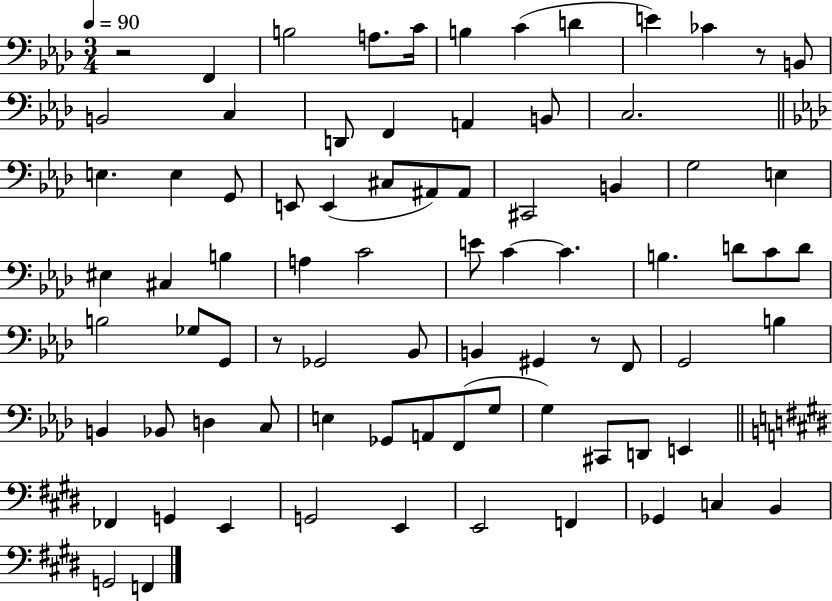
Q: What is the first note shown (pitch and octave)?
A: F2